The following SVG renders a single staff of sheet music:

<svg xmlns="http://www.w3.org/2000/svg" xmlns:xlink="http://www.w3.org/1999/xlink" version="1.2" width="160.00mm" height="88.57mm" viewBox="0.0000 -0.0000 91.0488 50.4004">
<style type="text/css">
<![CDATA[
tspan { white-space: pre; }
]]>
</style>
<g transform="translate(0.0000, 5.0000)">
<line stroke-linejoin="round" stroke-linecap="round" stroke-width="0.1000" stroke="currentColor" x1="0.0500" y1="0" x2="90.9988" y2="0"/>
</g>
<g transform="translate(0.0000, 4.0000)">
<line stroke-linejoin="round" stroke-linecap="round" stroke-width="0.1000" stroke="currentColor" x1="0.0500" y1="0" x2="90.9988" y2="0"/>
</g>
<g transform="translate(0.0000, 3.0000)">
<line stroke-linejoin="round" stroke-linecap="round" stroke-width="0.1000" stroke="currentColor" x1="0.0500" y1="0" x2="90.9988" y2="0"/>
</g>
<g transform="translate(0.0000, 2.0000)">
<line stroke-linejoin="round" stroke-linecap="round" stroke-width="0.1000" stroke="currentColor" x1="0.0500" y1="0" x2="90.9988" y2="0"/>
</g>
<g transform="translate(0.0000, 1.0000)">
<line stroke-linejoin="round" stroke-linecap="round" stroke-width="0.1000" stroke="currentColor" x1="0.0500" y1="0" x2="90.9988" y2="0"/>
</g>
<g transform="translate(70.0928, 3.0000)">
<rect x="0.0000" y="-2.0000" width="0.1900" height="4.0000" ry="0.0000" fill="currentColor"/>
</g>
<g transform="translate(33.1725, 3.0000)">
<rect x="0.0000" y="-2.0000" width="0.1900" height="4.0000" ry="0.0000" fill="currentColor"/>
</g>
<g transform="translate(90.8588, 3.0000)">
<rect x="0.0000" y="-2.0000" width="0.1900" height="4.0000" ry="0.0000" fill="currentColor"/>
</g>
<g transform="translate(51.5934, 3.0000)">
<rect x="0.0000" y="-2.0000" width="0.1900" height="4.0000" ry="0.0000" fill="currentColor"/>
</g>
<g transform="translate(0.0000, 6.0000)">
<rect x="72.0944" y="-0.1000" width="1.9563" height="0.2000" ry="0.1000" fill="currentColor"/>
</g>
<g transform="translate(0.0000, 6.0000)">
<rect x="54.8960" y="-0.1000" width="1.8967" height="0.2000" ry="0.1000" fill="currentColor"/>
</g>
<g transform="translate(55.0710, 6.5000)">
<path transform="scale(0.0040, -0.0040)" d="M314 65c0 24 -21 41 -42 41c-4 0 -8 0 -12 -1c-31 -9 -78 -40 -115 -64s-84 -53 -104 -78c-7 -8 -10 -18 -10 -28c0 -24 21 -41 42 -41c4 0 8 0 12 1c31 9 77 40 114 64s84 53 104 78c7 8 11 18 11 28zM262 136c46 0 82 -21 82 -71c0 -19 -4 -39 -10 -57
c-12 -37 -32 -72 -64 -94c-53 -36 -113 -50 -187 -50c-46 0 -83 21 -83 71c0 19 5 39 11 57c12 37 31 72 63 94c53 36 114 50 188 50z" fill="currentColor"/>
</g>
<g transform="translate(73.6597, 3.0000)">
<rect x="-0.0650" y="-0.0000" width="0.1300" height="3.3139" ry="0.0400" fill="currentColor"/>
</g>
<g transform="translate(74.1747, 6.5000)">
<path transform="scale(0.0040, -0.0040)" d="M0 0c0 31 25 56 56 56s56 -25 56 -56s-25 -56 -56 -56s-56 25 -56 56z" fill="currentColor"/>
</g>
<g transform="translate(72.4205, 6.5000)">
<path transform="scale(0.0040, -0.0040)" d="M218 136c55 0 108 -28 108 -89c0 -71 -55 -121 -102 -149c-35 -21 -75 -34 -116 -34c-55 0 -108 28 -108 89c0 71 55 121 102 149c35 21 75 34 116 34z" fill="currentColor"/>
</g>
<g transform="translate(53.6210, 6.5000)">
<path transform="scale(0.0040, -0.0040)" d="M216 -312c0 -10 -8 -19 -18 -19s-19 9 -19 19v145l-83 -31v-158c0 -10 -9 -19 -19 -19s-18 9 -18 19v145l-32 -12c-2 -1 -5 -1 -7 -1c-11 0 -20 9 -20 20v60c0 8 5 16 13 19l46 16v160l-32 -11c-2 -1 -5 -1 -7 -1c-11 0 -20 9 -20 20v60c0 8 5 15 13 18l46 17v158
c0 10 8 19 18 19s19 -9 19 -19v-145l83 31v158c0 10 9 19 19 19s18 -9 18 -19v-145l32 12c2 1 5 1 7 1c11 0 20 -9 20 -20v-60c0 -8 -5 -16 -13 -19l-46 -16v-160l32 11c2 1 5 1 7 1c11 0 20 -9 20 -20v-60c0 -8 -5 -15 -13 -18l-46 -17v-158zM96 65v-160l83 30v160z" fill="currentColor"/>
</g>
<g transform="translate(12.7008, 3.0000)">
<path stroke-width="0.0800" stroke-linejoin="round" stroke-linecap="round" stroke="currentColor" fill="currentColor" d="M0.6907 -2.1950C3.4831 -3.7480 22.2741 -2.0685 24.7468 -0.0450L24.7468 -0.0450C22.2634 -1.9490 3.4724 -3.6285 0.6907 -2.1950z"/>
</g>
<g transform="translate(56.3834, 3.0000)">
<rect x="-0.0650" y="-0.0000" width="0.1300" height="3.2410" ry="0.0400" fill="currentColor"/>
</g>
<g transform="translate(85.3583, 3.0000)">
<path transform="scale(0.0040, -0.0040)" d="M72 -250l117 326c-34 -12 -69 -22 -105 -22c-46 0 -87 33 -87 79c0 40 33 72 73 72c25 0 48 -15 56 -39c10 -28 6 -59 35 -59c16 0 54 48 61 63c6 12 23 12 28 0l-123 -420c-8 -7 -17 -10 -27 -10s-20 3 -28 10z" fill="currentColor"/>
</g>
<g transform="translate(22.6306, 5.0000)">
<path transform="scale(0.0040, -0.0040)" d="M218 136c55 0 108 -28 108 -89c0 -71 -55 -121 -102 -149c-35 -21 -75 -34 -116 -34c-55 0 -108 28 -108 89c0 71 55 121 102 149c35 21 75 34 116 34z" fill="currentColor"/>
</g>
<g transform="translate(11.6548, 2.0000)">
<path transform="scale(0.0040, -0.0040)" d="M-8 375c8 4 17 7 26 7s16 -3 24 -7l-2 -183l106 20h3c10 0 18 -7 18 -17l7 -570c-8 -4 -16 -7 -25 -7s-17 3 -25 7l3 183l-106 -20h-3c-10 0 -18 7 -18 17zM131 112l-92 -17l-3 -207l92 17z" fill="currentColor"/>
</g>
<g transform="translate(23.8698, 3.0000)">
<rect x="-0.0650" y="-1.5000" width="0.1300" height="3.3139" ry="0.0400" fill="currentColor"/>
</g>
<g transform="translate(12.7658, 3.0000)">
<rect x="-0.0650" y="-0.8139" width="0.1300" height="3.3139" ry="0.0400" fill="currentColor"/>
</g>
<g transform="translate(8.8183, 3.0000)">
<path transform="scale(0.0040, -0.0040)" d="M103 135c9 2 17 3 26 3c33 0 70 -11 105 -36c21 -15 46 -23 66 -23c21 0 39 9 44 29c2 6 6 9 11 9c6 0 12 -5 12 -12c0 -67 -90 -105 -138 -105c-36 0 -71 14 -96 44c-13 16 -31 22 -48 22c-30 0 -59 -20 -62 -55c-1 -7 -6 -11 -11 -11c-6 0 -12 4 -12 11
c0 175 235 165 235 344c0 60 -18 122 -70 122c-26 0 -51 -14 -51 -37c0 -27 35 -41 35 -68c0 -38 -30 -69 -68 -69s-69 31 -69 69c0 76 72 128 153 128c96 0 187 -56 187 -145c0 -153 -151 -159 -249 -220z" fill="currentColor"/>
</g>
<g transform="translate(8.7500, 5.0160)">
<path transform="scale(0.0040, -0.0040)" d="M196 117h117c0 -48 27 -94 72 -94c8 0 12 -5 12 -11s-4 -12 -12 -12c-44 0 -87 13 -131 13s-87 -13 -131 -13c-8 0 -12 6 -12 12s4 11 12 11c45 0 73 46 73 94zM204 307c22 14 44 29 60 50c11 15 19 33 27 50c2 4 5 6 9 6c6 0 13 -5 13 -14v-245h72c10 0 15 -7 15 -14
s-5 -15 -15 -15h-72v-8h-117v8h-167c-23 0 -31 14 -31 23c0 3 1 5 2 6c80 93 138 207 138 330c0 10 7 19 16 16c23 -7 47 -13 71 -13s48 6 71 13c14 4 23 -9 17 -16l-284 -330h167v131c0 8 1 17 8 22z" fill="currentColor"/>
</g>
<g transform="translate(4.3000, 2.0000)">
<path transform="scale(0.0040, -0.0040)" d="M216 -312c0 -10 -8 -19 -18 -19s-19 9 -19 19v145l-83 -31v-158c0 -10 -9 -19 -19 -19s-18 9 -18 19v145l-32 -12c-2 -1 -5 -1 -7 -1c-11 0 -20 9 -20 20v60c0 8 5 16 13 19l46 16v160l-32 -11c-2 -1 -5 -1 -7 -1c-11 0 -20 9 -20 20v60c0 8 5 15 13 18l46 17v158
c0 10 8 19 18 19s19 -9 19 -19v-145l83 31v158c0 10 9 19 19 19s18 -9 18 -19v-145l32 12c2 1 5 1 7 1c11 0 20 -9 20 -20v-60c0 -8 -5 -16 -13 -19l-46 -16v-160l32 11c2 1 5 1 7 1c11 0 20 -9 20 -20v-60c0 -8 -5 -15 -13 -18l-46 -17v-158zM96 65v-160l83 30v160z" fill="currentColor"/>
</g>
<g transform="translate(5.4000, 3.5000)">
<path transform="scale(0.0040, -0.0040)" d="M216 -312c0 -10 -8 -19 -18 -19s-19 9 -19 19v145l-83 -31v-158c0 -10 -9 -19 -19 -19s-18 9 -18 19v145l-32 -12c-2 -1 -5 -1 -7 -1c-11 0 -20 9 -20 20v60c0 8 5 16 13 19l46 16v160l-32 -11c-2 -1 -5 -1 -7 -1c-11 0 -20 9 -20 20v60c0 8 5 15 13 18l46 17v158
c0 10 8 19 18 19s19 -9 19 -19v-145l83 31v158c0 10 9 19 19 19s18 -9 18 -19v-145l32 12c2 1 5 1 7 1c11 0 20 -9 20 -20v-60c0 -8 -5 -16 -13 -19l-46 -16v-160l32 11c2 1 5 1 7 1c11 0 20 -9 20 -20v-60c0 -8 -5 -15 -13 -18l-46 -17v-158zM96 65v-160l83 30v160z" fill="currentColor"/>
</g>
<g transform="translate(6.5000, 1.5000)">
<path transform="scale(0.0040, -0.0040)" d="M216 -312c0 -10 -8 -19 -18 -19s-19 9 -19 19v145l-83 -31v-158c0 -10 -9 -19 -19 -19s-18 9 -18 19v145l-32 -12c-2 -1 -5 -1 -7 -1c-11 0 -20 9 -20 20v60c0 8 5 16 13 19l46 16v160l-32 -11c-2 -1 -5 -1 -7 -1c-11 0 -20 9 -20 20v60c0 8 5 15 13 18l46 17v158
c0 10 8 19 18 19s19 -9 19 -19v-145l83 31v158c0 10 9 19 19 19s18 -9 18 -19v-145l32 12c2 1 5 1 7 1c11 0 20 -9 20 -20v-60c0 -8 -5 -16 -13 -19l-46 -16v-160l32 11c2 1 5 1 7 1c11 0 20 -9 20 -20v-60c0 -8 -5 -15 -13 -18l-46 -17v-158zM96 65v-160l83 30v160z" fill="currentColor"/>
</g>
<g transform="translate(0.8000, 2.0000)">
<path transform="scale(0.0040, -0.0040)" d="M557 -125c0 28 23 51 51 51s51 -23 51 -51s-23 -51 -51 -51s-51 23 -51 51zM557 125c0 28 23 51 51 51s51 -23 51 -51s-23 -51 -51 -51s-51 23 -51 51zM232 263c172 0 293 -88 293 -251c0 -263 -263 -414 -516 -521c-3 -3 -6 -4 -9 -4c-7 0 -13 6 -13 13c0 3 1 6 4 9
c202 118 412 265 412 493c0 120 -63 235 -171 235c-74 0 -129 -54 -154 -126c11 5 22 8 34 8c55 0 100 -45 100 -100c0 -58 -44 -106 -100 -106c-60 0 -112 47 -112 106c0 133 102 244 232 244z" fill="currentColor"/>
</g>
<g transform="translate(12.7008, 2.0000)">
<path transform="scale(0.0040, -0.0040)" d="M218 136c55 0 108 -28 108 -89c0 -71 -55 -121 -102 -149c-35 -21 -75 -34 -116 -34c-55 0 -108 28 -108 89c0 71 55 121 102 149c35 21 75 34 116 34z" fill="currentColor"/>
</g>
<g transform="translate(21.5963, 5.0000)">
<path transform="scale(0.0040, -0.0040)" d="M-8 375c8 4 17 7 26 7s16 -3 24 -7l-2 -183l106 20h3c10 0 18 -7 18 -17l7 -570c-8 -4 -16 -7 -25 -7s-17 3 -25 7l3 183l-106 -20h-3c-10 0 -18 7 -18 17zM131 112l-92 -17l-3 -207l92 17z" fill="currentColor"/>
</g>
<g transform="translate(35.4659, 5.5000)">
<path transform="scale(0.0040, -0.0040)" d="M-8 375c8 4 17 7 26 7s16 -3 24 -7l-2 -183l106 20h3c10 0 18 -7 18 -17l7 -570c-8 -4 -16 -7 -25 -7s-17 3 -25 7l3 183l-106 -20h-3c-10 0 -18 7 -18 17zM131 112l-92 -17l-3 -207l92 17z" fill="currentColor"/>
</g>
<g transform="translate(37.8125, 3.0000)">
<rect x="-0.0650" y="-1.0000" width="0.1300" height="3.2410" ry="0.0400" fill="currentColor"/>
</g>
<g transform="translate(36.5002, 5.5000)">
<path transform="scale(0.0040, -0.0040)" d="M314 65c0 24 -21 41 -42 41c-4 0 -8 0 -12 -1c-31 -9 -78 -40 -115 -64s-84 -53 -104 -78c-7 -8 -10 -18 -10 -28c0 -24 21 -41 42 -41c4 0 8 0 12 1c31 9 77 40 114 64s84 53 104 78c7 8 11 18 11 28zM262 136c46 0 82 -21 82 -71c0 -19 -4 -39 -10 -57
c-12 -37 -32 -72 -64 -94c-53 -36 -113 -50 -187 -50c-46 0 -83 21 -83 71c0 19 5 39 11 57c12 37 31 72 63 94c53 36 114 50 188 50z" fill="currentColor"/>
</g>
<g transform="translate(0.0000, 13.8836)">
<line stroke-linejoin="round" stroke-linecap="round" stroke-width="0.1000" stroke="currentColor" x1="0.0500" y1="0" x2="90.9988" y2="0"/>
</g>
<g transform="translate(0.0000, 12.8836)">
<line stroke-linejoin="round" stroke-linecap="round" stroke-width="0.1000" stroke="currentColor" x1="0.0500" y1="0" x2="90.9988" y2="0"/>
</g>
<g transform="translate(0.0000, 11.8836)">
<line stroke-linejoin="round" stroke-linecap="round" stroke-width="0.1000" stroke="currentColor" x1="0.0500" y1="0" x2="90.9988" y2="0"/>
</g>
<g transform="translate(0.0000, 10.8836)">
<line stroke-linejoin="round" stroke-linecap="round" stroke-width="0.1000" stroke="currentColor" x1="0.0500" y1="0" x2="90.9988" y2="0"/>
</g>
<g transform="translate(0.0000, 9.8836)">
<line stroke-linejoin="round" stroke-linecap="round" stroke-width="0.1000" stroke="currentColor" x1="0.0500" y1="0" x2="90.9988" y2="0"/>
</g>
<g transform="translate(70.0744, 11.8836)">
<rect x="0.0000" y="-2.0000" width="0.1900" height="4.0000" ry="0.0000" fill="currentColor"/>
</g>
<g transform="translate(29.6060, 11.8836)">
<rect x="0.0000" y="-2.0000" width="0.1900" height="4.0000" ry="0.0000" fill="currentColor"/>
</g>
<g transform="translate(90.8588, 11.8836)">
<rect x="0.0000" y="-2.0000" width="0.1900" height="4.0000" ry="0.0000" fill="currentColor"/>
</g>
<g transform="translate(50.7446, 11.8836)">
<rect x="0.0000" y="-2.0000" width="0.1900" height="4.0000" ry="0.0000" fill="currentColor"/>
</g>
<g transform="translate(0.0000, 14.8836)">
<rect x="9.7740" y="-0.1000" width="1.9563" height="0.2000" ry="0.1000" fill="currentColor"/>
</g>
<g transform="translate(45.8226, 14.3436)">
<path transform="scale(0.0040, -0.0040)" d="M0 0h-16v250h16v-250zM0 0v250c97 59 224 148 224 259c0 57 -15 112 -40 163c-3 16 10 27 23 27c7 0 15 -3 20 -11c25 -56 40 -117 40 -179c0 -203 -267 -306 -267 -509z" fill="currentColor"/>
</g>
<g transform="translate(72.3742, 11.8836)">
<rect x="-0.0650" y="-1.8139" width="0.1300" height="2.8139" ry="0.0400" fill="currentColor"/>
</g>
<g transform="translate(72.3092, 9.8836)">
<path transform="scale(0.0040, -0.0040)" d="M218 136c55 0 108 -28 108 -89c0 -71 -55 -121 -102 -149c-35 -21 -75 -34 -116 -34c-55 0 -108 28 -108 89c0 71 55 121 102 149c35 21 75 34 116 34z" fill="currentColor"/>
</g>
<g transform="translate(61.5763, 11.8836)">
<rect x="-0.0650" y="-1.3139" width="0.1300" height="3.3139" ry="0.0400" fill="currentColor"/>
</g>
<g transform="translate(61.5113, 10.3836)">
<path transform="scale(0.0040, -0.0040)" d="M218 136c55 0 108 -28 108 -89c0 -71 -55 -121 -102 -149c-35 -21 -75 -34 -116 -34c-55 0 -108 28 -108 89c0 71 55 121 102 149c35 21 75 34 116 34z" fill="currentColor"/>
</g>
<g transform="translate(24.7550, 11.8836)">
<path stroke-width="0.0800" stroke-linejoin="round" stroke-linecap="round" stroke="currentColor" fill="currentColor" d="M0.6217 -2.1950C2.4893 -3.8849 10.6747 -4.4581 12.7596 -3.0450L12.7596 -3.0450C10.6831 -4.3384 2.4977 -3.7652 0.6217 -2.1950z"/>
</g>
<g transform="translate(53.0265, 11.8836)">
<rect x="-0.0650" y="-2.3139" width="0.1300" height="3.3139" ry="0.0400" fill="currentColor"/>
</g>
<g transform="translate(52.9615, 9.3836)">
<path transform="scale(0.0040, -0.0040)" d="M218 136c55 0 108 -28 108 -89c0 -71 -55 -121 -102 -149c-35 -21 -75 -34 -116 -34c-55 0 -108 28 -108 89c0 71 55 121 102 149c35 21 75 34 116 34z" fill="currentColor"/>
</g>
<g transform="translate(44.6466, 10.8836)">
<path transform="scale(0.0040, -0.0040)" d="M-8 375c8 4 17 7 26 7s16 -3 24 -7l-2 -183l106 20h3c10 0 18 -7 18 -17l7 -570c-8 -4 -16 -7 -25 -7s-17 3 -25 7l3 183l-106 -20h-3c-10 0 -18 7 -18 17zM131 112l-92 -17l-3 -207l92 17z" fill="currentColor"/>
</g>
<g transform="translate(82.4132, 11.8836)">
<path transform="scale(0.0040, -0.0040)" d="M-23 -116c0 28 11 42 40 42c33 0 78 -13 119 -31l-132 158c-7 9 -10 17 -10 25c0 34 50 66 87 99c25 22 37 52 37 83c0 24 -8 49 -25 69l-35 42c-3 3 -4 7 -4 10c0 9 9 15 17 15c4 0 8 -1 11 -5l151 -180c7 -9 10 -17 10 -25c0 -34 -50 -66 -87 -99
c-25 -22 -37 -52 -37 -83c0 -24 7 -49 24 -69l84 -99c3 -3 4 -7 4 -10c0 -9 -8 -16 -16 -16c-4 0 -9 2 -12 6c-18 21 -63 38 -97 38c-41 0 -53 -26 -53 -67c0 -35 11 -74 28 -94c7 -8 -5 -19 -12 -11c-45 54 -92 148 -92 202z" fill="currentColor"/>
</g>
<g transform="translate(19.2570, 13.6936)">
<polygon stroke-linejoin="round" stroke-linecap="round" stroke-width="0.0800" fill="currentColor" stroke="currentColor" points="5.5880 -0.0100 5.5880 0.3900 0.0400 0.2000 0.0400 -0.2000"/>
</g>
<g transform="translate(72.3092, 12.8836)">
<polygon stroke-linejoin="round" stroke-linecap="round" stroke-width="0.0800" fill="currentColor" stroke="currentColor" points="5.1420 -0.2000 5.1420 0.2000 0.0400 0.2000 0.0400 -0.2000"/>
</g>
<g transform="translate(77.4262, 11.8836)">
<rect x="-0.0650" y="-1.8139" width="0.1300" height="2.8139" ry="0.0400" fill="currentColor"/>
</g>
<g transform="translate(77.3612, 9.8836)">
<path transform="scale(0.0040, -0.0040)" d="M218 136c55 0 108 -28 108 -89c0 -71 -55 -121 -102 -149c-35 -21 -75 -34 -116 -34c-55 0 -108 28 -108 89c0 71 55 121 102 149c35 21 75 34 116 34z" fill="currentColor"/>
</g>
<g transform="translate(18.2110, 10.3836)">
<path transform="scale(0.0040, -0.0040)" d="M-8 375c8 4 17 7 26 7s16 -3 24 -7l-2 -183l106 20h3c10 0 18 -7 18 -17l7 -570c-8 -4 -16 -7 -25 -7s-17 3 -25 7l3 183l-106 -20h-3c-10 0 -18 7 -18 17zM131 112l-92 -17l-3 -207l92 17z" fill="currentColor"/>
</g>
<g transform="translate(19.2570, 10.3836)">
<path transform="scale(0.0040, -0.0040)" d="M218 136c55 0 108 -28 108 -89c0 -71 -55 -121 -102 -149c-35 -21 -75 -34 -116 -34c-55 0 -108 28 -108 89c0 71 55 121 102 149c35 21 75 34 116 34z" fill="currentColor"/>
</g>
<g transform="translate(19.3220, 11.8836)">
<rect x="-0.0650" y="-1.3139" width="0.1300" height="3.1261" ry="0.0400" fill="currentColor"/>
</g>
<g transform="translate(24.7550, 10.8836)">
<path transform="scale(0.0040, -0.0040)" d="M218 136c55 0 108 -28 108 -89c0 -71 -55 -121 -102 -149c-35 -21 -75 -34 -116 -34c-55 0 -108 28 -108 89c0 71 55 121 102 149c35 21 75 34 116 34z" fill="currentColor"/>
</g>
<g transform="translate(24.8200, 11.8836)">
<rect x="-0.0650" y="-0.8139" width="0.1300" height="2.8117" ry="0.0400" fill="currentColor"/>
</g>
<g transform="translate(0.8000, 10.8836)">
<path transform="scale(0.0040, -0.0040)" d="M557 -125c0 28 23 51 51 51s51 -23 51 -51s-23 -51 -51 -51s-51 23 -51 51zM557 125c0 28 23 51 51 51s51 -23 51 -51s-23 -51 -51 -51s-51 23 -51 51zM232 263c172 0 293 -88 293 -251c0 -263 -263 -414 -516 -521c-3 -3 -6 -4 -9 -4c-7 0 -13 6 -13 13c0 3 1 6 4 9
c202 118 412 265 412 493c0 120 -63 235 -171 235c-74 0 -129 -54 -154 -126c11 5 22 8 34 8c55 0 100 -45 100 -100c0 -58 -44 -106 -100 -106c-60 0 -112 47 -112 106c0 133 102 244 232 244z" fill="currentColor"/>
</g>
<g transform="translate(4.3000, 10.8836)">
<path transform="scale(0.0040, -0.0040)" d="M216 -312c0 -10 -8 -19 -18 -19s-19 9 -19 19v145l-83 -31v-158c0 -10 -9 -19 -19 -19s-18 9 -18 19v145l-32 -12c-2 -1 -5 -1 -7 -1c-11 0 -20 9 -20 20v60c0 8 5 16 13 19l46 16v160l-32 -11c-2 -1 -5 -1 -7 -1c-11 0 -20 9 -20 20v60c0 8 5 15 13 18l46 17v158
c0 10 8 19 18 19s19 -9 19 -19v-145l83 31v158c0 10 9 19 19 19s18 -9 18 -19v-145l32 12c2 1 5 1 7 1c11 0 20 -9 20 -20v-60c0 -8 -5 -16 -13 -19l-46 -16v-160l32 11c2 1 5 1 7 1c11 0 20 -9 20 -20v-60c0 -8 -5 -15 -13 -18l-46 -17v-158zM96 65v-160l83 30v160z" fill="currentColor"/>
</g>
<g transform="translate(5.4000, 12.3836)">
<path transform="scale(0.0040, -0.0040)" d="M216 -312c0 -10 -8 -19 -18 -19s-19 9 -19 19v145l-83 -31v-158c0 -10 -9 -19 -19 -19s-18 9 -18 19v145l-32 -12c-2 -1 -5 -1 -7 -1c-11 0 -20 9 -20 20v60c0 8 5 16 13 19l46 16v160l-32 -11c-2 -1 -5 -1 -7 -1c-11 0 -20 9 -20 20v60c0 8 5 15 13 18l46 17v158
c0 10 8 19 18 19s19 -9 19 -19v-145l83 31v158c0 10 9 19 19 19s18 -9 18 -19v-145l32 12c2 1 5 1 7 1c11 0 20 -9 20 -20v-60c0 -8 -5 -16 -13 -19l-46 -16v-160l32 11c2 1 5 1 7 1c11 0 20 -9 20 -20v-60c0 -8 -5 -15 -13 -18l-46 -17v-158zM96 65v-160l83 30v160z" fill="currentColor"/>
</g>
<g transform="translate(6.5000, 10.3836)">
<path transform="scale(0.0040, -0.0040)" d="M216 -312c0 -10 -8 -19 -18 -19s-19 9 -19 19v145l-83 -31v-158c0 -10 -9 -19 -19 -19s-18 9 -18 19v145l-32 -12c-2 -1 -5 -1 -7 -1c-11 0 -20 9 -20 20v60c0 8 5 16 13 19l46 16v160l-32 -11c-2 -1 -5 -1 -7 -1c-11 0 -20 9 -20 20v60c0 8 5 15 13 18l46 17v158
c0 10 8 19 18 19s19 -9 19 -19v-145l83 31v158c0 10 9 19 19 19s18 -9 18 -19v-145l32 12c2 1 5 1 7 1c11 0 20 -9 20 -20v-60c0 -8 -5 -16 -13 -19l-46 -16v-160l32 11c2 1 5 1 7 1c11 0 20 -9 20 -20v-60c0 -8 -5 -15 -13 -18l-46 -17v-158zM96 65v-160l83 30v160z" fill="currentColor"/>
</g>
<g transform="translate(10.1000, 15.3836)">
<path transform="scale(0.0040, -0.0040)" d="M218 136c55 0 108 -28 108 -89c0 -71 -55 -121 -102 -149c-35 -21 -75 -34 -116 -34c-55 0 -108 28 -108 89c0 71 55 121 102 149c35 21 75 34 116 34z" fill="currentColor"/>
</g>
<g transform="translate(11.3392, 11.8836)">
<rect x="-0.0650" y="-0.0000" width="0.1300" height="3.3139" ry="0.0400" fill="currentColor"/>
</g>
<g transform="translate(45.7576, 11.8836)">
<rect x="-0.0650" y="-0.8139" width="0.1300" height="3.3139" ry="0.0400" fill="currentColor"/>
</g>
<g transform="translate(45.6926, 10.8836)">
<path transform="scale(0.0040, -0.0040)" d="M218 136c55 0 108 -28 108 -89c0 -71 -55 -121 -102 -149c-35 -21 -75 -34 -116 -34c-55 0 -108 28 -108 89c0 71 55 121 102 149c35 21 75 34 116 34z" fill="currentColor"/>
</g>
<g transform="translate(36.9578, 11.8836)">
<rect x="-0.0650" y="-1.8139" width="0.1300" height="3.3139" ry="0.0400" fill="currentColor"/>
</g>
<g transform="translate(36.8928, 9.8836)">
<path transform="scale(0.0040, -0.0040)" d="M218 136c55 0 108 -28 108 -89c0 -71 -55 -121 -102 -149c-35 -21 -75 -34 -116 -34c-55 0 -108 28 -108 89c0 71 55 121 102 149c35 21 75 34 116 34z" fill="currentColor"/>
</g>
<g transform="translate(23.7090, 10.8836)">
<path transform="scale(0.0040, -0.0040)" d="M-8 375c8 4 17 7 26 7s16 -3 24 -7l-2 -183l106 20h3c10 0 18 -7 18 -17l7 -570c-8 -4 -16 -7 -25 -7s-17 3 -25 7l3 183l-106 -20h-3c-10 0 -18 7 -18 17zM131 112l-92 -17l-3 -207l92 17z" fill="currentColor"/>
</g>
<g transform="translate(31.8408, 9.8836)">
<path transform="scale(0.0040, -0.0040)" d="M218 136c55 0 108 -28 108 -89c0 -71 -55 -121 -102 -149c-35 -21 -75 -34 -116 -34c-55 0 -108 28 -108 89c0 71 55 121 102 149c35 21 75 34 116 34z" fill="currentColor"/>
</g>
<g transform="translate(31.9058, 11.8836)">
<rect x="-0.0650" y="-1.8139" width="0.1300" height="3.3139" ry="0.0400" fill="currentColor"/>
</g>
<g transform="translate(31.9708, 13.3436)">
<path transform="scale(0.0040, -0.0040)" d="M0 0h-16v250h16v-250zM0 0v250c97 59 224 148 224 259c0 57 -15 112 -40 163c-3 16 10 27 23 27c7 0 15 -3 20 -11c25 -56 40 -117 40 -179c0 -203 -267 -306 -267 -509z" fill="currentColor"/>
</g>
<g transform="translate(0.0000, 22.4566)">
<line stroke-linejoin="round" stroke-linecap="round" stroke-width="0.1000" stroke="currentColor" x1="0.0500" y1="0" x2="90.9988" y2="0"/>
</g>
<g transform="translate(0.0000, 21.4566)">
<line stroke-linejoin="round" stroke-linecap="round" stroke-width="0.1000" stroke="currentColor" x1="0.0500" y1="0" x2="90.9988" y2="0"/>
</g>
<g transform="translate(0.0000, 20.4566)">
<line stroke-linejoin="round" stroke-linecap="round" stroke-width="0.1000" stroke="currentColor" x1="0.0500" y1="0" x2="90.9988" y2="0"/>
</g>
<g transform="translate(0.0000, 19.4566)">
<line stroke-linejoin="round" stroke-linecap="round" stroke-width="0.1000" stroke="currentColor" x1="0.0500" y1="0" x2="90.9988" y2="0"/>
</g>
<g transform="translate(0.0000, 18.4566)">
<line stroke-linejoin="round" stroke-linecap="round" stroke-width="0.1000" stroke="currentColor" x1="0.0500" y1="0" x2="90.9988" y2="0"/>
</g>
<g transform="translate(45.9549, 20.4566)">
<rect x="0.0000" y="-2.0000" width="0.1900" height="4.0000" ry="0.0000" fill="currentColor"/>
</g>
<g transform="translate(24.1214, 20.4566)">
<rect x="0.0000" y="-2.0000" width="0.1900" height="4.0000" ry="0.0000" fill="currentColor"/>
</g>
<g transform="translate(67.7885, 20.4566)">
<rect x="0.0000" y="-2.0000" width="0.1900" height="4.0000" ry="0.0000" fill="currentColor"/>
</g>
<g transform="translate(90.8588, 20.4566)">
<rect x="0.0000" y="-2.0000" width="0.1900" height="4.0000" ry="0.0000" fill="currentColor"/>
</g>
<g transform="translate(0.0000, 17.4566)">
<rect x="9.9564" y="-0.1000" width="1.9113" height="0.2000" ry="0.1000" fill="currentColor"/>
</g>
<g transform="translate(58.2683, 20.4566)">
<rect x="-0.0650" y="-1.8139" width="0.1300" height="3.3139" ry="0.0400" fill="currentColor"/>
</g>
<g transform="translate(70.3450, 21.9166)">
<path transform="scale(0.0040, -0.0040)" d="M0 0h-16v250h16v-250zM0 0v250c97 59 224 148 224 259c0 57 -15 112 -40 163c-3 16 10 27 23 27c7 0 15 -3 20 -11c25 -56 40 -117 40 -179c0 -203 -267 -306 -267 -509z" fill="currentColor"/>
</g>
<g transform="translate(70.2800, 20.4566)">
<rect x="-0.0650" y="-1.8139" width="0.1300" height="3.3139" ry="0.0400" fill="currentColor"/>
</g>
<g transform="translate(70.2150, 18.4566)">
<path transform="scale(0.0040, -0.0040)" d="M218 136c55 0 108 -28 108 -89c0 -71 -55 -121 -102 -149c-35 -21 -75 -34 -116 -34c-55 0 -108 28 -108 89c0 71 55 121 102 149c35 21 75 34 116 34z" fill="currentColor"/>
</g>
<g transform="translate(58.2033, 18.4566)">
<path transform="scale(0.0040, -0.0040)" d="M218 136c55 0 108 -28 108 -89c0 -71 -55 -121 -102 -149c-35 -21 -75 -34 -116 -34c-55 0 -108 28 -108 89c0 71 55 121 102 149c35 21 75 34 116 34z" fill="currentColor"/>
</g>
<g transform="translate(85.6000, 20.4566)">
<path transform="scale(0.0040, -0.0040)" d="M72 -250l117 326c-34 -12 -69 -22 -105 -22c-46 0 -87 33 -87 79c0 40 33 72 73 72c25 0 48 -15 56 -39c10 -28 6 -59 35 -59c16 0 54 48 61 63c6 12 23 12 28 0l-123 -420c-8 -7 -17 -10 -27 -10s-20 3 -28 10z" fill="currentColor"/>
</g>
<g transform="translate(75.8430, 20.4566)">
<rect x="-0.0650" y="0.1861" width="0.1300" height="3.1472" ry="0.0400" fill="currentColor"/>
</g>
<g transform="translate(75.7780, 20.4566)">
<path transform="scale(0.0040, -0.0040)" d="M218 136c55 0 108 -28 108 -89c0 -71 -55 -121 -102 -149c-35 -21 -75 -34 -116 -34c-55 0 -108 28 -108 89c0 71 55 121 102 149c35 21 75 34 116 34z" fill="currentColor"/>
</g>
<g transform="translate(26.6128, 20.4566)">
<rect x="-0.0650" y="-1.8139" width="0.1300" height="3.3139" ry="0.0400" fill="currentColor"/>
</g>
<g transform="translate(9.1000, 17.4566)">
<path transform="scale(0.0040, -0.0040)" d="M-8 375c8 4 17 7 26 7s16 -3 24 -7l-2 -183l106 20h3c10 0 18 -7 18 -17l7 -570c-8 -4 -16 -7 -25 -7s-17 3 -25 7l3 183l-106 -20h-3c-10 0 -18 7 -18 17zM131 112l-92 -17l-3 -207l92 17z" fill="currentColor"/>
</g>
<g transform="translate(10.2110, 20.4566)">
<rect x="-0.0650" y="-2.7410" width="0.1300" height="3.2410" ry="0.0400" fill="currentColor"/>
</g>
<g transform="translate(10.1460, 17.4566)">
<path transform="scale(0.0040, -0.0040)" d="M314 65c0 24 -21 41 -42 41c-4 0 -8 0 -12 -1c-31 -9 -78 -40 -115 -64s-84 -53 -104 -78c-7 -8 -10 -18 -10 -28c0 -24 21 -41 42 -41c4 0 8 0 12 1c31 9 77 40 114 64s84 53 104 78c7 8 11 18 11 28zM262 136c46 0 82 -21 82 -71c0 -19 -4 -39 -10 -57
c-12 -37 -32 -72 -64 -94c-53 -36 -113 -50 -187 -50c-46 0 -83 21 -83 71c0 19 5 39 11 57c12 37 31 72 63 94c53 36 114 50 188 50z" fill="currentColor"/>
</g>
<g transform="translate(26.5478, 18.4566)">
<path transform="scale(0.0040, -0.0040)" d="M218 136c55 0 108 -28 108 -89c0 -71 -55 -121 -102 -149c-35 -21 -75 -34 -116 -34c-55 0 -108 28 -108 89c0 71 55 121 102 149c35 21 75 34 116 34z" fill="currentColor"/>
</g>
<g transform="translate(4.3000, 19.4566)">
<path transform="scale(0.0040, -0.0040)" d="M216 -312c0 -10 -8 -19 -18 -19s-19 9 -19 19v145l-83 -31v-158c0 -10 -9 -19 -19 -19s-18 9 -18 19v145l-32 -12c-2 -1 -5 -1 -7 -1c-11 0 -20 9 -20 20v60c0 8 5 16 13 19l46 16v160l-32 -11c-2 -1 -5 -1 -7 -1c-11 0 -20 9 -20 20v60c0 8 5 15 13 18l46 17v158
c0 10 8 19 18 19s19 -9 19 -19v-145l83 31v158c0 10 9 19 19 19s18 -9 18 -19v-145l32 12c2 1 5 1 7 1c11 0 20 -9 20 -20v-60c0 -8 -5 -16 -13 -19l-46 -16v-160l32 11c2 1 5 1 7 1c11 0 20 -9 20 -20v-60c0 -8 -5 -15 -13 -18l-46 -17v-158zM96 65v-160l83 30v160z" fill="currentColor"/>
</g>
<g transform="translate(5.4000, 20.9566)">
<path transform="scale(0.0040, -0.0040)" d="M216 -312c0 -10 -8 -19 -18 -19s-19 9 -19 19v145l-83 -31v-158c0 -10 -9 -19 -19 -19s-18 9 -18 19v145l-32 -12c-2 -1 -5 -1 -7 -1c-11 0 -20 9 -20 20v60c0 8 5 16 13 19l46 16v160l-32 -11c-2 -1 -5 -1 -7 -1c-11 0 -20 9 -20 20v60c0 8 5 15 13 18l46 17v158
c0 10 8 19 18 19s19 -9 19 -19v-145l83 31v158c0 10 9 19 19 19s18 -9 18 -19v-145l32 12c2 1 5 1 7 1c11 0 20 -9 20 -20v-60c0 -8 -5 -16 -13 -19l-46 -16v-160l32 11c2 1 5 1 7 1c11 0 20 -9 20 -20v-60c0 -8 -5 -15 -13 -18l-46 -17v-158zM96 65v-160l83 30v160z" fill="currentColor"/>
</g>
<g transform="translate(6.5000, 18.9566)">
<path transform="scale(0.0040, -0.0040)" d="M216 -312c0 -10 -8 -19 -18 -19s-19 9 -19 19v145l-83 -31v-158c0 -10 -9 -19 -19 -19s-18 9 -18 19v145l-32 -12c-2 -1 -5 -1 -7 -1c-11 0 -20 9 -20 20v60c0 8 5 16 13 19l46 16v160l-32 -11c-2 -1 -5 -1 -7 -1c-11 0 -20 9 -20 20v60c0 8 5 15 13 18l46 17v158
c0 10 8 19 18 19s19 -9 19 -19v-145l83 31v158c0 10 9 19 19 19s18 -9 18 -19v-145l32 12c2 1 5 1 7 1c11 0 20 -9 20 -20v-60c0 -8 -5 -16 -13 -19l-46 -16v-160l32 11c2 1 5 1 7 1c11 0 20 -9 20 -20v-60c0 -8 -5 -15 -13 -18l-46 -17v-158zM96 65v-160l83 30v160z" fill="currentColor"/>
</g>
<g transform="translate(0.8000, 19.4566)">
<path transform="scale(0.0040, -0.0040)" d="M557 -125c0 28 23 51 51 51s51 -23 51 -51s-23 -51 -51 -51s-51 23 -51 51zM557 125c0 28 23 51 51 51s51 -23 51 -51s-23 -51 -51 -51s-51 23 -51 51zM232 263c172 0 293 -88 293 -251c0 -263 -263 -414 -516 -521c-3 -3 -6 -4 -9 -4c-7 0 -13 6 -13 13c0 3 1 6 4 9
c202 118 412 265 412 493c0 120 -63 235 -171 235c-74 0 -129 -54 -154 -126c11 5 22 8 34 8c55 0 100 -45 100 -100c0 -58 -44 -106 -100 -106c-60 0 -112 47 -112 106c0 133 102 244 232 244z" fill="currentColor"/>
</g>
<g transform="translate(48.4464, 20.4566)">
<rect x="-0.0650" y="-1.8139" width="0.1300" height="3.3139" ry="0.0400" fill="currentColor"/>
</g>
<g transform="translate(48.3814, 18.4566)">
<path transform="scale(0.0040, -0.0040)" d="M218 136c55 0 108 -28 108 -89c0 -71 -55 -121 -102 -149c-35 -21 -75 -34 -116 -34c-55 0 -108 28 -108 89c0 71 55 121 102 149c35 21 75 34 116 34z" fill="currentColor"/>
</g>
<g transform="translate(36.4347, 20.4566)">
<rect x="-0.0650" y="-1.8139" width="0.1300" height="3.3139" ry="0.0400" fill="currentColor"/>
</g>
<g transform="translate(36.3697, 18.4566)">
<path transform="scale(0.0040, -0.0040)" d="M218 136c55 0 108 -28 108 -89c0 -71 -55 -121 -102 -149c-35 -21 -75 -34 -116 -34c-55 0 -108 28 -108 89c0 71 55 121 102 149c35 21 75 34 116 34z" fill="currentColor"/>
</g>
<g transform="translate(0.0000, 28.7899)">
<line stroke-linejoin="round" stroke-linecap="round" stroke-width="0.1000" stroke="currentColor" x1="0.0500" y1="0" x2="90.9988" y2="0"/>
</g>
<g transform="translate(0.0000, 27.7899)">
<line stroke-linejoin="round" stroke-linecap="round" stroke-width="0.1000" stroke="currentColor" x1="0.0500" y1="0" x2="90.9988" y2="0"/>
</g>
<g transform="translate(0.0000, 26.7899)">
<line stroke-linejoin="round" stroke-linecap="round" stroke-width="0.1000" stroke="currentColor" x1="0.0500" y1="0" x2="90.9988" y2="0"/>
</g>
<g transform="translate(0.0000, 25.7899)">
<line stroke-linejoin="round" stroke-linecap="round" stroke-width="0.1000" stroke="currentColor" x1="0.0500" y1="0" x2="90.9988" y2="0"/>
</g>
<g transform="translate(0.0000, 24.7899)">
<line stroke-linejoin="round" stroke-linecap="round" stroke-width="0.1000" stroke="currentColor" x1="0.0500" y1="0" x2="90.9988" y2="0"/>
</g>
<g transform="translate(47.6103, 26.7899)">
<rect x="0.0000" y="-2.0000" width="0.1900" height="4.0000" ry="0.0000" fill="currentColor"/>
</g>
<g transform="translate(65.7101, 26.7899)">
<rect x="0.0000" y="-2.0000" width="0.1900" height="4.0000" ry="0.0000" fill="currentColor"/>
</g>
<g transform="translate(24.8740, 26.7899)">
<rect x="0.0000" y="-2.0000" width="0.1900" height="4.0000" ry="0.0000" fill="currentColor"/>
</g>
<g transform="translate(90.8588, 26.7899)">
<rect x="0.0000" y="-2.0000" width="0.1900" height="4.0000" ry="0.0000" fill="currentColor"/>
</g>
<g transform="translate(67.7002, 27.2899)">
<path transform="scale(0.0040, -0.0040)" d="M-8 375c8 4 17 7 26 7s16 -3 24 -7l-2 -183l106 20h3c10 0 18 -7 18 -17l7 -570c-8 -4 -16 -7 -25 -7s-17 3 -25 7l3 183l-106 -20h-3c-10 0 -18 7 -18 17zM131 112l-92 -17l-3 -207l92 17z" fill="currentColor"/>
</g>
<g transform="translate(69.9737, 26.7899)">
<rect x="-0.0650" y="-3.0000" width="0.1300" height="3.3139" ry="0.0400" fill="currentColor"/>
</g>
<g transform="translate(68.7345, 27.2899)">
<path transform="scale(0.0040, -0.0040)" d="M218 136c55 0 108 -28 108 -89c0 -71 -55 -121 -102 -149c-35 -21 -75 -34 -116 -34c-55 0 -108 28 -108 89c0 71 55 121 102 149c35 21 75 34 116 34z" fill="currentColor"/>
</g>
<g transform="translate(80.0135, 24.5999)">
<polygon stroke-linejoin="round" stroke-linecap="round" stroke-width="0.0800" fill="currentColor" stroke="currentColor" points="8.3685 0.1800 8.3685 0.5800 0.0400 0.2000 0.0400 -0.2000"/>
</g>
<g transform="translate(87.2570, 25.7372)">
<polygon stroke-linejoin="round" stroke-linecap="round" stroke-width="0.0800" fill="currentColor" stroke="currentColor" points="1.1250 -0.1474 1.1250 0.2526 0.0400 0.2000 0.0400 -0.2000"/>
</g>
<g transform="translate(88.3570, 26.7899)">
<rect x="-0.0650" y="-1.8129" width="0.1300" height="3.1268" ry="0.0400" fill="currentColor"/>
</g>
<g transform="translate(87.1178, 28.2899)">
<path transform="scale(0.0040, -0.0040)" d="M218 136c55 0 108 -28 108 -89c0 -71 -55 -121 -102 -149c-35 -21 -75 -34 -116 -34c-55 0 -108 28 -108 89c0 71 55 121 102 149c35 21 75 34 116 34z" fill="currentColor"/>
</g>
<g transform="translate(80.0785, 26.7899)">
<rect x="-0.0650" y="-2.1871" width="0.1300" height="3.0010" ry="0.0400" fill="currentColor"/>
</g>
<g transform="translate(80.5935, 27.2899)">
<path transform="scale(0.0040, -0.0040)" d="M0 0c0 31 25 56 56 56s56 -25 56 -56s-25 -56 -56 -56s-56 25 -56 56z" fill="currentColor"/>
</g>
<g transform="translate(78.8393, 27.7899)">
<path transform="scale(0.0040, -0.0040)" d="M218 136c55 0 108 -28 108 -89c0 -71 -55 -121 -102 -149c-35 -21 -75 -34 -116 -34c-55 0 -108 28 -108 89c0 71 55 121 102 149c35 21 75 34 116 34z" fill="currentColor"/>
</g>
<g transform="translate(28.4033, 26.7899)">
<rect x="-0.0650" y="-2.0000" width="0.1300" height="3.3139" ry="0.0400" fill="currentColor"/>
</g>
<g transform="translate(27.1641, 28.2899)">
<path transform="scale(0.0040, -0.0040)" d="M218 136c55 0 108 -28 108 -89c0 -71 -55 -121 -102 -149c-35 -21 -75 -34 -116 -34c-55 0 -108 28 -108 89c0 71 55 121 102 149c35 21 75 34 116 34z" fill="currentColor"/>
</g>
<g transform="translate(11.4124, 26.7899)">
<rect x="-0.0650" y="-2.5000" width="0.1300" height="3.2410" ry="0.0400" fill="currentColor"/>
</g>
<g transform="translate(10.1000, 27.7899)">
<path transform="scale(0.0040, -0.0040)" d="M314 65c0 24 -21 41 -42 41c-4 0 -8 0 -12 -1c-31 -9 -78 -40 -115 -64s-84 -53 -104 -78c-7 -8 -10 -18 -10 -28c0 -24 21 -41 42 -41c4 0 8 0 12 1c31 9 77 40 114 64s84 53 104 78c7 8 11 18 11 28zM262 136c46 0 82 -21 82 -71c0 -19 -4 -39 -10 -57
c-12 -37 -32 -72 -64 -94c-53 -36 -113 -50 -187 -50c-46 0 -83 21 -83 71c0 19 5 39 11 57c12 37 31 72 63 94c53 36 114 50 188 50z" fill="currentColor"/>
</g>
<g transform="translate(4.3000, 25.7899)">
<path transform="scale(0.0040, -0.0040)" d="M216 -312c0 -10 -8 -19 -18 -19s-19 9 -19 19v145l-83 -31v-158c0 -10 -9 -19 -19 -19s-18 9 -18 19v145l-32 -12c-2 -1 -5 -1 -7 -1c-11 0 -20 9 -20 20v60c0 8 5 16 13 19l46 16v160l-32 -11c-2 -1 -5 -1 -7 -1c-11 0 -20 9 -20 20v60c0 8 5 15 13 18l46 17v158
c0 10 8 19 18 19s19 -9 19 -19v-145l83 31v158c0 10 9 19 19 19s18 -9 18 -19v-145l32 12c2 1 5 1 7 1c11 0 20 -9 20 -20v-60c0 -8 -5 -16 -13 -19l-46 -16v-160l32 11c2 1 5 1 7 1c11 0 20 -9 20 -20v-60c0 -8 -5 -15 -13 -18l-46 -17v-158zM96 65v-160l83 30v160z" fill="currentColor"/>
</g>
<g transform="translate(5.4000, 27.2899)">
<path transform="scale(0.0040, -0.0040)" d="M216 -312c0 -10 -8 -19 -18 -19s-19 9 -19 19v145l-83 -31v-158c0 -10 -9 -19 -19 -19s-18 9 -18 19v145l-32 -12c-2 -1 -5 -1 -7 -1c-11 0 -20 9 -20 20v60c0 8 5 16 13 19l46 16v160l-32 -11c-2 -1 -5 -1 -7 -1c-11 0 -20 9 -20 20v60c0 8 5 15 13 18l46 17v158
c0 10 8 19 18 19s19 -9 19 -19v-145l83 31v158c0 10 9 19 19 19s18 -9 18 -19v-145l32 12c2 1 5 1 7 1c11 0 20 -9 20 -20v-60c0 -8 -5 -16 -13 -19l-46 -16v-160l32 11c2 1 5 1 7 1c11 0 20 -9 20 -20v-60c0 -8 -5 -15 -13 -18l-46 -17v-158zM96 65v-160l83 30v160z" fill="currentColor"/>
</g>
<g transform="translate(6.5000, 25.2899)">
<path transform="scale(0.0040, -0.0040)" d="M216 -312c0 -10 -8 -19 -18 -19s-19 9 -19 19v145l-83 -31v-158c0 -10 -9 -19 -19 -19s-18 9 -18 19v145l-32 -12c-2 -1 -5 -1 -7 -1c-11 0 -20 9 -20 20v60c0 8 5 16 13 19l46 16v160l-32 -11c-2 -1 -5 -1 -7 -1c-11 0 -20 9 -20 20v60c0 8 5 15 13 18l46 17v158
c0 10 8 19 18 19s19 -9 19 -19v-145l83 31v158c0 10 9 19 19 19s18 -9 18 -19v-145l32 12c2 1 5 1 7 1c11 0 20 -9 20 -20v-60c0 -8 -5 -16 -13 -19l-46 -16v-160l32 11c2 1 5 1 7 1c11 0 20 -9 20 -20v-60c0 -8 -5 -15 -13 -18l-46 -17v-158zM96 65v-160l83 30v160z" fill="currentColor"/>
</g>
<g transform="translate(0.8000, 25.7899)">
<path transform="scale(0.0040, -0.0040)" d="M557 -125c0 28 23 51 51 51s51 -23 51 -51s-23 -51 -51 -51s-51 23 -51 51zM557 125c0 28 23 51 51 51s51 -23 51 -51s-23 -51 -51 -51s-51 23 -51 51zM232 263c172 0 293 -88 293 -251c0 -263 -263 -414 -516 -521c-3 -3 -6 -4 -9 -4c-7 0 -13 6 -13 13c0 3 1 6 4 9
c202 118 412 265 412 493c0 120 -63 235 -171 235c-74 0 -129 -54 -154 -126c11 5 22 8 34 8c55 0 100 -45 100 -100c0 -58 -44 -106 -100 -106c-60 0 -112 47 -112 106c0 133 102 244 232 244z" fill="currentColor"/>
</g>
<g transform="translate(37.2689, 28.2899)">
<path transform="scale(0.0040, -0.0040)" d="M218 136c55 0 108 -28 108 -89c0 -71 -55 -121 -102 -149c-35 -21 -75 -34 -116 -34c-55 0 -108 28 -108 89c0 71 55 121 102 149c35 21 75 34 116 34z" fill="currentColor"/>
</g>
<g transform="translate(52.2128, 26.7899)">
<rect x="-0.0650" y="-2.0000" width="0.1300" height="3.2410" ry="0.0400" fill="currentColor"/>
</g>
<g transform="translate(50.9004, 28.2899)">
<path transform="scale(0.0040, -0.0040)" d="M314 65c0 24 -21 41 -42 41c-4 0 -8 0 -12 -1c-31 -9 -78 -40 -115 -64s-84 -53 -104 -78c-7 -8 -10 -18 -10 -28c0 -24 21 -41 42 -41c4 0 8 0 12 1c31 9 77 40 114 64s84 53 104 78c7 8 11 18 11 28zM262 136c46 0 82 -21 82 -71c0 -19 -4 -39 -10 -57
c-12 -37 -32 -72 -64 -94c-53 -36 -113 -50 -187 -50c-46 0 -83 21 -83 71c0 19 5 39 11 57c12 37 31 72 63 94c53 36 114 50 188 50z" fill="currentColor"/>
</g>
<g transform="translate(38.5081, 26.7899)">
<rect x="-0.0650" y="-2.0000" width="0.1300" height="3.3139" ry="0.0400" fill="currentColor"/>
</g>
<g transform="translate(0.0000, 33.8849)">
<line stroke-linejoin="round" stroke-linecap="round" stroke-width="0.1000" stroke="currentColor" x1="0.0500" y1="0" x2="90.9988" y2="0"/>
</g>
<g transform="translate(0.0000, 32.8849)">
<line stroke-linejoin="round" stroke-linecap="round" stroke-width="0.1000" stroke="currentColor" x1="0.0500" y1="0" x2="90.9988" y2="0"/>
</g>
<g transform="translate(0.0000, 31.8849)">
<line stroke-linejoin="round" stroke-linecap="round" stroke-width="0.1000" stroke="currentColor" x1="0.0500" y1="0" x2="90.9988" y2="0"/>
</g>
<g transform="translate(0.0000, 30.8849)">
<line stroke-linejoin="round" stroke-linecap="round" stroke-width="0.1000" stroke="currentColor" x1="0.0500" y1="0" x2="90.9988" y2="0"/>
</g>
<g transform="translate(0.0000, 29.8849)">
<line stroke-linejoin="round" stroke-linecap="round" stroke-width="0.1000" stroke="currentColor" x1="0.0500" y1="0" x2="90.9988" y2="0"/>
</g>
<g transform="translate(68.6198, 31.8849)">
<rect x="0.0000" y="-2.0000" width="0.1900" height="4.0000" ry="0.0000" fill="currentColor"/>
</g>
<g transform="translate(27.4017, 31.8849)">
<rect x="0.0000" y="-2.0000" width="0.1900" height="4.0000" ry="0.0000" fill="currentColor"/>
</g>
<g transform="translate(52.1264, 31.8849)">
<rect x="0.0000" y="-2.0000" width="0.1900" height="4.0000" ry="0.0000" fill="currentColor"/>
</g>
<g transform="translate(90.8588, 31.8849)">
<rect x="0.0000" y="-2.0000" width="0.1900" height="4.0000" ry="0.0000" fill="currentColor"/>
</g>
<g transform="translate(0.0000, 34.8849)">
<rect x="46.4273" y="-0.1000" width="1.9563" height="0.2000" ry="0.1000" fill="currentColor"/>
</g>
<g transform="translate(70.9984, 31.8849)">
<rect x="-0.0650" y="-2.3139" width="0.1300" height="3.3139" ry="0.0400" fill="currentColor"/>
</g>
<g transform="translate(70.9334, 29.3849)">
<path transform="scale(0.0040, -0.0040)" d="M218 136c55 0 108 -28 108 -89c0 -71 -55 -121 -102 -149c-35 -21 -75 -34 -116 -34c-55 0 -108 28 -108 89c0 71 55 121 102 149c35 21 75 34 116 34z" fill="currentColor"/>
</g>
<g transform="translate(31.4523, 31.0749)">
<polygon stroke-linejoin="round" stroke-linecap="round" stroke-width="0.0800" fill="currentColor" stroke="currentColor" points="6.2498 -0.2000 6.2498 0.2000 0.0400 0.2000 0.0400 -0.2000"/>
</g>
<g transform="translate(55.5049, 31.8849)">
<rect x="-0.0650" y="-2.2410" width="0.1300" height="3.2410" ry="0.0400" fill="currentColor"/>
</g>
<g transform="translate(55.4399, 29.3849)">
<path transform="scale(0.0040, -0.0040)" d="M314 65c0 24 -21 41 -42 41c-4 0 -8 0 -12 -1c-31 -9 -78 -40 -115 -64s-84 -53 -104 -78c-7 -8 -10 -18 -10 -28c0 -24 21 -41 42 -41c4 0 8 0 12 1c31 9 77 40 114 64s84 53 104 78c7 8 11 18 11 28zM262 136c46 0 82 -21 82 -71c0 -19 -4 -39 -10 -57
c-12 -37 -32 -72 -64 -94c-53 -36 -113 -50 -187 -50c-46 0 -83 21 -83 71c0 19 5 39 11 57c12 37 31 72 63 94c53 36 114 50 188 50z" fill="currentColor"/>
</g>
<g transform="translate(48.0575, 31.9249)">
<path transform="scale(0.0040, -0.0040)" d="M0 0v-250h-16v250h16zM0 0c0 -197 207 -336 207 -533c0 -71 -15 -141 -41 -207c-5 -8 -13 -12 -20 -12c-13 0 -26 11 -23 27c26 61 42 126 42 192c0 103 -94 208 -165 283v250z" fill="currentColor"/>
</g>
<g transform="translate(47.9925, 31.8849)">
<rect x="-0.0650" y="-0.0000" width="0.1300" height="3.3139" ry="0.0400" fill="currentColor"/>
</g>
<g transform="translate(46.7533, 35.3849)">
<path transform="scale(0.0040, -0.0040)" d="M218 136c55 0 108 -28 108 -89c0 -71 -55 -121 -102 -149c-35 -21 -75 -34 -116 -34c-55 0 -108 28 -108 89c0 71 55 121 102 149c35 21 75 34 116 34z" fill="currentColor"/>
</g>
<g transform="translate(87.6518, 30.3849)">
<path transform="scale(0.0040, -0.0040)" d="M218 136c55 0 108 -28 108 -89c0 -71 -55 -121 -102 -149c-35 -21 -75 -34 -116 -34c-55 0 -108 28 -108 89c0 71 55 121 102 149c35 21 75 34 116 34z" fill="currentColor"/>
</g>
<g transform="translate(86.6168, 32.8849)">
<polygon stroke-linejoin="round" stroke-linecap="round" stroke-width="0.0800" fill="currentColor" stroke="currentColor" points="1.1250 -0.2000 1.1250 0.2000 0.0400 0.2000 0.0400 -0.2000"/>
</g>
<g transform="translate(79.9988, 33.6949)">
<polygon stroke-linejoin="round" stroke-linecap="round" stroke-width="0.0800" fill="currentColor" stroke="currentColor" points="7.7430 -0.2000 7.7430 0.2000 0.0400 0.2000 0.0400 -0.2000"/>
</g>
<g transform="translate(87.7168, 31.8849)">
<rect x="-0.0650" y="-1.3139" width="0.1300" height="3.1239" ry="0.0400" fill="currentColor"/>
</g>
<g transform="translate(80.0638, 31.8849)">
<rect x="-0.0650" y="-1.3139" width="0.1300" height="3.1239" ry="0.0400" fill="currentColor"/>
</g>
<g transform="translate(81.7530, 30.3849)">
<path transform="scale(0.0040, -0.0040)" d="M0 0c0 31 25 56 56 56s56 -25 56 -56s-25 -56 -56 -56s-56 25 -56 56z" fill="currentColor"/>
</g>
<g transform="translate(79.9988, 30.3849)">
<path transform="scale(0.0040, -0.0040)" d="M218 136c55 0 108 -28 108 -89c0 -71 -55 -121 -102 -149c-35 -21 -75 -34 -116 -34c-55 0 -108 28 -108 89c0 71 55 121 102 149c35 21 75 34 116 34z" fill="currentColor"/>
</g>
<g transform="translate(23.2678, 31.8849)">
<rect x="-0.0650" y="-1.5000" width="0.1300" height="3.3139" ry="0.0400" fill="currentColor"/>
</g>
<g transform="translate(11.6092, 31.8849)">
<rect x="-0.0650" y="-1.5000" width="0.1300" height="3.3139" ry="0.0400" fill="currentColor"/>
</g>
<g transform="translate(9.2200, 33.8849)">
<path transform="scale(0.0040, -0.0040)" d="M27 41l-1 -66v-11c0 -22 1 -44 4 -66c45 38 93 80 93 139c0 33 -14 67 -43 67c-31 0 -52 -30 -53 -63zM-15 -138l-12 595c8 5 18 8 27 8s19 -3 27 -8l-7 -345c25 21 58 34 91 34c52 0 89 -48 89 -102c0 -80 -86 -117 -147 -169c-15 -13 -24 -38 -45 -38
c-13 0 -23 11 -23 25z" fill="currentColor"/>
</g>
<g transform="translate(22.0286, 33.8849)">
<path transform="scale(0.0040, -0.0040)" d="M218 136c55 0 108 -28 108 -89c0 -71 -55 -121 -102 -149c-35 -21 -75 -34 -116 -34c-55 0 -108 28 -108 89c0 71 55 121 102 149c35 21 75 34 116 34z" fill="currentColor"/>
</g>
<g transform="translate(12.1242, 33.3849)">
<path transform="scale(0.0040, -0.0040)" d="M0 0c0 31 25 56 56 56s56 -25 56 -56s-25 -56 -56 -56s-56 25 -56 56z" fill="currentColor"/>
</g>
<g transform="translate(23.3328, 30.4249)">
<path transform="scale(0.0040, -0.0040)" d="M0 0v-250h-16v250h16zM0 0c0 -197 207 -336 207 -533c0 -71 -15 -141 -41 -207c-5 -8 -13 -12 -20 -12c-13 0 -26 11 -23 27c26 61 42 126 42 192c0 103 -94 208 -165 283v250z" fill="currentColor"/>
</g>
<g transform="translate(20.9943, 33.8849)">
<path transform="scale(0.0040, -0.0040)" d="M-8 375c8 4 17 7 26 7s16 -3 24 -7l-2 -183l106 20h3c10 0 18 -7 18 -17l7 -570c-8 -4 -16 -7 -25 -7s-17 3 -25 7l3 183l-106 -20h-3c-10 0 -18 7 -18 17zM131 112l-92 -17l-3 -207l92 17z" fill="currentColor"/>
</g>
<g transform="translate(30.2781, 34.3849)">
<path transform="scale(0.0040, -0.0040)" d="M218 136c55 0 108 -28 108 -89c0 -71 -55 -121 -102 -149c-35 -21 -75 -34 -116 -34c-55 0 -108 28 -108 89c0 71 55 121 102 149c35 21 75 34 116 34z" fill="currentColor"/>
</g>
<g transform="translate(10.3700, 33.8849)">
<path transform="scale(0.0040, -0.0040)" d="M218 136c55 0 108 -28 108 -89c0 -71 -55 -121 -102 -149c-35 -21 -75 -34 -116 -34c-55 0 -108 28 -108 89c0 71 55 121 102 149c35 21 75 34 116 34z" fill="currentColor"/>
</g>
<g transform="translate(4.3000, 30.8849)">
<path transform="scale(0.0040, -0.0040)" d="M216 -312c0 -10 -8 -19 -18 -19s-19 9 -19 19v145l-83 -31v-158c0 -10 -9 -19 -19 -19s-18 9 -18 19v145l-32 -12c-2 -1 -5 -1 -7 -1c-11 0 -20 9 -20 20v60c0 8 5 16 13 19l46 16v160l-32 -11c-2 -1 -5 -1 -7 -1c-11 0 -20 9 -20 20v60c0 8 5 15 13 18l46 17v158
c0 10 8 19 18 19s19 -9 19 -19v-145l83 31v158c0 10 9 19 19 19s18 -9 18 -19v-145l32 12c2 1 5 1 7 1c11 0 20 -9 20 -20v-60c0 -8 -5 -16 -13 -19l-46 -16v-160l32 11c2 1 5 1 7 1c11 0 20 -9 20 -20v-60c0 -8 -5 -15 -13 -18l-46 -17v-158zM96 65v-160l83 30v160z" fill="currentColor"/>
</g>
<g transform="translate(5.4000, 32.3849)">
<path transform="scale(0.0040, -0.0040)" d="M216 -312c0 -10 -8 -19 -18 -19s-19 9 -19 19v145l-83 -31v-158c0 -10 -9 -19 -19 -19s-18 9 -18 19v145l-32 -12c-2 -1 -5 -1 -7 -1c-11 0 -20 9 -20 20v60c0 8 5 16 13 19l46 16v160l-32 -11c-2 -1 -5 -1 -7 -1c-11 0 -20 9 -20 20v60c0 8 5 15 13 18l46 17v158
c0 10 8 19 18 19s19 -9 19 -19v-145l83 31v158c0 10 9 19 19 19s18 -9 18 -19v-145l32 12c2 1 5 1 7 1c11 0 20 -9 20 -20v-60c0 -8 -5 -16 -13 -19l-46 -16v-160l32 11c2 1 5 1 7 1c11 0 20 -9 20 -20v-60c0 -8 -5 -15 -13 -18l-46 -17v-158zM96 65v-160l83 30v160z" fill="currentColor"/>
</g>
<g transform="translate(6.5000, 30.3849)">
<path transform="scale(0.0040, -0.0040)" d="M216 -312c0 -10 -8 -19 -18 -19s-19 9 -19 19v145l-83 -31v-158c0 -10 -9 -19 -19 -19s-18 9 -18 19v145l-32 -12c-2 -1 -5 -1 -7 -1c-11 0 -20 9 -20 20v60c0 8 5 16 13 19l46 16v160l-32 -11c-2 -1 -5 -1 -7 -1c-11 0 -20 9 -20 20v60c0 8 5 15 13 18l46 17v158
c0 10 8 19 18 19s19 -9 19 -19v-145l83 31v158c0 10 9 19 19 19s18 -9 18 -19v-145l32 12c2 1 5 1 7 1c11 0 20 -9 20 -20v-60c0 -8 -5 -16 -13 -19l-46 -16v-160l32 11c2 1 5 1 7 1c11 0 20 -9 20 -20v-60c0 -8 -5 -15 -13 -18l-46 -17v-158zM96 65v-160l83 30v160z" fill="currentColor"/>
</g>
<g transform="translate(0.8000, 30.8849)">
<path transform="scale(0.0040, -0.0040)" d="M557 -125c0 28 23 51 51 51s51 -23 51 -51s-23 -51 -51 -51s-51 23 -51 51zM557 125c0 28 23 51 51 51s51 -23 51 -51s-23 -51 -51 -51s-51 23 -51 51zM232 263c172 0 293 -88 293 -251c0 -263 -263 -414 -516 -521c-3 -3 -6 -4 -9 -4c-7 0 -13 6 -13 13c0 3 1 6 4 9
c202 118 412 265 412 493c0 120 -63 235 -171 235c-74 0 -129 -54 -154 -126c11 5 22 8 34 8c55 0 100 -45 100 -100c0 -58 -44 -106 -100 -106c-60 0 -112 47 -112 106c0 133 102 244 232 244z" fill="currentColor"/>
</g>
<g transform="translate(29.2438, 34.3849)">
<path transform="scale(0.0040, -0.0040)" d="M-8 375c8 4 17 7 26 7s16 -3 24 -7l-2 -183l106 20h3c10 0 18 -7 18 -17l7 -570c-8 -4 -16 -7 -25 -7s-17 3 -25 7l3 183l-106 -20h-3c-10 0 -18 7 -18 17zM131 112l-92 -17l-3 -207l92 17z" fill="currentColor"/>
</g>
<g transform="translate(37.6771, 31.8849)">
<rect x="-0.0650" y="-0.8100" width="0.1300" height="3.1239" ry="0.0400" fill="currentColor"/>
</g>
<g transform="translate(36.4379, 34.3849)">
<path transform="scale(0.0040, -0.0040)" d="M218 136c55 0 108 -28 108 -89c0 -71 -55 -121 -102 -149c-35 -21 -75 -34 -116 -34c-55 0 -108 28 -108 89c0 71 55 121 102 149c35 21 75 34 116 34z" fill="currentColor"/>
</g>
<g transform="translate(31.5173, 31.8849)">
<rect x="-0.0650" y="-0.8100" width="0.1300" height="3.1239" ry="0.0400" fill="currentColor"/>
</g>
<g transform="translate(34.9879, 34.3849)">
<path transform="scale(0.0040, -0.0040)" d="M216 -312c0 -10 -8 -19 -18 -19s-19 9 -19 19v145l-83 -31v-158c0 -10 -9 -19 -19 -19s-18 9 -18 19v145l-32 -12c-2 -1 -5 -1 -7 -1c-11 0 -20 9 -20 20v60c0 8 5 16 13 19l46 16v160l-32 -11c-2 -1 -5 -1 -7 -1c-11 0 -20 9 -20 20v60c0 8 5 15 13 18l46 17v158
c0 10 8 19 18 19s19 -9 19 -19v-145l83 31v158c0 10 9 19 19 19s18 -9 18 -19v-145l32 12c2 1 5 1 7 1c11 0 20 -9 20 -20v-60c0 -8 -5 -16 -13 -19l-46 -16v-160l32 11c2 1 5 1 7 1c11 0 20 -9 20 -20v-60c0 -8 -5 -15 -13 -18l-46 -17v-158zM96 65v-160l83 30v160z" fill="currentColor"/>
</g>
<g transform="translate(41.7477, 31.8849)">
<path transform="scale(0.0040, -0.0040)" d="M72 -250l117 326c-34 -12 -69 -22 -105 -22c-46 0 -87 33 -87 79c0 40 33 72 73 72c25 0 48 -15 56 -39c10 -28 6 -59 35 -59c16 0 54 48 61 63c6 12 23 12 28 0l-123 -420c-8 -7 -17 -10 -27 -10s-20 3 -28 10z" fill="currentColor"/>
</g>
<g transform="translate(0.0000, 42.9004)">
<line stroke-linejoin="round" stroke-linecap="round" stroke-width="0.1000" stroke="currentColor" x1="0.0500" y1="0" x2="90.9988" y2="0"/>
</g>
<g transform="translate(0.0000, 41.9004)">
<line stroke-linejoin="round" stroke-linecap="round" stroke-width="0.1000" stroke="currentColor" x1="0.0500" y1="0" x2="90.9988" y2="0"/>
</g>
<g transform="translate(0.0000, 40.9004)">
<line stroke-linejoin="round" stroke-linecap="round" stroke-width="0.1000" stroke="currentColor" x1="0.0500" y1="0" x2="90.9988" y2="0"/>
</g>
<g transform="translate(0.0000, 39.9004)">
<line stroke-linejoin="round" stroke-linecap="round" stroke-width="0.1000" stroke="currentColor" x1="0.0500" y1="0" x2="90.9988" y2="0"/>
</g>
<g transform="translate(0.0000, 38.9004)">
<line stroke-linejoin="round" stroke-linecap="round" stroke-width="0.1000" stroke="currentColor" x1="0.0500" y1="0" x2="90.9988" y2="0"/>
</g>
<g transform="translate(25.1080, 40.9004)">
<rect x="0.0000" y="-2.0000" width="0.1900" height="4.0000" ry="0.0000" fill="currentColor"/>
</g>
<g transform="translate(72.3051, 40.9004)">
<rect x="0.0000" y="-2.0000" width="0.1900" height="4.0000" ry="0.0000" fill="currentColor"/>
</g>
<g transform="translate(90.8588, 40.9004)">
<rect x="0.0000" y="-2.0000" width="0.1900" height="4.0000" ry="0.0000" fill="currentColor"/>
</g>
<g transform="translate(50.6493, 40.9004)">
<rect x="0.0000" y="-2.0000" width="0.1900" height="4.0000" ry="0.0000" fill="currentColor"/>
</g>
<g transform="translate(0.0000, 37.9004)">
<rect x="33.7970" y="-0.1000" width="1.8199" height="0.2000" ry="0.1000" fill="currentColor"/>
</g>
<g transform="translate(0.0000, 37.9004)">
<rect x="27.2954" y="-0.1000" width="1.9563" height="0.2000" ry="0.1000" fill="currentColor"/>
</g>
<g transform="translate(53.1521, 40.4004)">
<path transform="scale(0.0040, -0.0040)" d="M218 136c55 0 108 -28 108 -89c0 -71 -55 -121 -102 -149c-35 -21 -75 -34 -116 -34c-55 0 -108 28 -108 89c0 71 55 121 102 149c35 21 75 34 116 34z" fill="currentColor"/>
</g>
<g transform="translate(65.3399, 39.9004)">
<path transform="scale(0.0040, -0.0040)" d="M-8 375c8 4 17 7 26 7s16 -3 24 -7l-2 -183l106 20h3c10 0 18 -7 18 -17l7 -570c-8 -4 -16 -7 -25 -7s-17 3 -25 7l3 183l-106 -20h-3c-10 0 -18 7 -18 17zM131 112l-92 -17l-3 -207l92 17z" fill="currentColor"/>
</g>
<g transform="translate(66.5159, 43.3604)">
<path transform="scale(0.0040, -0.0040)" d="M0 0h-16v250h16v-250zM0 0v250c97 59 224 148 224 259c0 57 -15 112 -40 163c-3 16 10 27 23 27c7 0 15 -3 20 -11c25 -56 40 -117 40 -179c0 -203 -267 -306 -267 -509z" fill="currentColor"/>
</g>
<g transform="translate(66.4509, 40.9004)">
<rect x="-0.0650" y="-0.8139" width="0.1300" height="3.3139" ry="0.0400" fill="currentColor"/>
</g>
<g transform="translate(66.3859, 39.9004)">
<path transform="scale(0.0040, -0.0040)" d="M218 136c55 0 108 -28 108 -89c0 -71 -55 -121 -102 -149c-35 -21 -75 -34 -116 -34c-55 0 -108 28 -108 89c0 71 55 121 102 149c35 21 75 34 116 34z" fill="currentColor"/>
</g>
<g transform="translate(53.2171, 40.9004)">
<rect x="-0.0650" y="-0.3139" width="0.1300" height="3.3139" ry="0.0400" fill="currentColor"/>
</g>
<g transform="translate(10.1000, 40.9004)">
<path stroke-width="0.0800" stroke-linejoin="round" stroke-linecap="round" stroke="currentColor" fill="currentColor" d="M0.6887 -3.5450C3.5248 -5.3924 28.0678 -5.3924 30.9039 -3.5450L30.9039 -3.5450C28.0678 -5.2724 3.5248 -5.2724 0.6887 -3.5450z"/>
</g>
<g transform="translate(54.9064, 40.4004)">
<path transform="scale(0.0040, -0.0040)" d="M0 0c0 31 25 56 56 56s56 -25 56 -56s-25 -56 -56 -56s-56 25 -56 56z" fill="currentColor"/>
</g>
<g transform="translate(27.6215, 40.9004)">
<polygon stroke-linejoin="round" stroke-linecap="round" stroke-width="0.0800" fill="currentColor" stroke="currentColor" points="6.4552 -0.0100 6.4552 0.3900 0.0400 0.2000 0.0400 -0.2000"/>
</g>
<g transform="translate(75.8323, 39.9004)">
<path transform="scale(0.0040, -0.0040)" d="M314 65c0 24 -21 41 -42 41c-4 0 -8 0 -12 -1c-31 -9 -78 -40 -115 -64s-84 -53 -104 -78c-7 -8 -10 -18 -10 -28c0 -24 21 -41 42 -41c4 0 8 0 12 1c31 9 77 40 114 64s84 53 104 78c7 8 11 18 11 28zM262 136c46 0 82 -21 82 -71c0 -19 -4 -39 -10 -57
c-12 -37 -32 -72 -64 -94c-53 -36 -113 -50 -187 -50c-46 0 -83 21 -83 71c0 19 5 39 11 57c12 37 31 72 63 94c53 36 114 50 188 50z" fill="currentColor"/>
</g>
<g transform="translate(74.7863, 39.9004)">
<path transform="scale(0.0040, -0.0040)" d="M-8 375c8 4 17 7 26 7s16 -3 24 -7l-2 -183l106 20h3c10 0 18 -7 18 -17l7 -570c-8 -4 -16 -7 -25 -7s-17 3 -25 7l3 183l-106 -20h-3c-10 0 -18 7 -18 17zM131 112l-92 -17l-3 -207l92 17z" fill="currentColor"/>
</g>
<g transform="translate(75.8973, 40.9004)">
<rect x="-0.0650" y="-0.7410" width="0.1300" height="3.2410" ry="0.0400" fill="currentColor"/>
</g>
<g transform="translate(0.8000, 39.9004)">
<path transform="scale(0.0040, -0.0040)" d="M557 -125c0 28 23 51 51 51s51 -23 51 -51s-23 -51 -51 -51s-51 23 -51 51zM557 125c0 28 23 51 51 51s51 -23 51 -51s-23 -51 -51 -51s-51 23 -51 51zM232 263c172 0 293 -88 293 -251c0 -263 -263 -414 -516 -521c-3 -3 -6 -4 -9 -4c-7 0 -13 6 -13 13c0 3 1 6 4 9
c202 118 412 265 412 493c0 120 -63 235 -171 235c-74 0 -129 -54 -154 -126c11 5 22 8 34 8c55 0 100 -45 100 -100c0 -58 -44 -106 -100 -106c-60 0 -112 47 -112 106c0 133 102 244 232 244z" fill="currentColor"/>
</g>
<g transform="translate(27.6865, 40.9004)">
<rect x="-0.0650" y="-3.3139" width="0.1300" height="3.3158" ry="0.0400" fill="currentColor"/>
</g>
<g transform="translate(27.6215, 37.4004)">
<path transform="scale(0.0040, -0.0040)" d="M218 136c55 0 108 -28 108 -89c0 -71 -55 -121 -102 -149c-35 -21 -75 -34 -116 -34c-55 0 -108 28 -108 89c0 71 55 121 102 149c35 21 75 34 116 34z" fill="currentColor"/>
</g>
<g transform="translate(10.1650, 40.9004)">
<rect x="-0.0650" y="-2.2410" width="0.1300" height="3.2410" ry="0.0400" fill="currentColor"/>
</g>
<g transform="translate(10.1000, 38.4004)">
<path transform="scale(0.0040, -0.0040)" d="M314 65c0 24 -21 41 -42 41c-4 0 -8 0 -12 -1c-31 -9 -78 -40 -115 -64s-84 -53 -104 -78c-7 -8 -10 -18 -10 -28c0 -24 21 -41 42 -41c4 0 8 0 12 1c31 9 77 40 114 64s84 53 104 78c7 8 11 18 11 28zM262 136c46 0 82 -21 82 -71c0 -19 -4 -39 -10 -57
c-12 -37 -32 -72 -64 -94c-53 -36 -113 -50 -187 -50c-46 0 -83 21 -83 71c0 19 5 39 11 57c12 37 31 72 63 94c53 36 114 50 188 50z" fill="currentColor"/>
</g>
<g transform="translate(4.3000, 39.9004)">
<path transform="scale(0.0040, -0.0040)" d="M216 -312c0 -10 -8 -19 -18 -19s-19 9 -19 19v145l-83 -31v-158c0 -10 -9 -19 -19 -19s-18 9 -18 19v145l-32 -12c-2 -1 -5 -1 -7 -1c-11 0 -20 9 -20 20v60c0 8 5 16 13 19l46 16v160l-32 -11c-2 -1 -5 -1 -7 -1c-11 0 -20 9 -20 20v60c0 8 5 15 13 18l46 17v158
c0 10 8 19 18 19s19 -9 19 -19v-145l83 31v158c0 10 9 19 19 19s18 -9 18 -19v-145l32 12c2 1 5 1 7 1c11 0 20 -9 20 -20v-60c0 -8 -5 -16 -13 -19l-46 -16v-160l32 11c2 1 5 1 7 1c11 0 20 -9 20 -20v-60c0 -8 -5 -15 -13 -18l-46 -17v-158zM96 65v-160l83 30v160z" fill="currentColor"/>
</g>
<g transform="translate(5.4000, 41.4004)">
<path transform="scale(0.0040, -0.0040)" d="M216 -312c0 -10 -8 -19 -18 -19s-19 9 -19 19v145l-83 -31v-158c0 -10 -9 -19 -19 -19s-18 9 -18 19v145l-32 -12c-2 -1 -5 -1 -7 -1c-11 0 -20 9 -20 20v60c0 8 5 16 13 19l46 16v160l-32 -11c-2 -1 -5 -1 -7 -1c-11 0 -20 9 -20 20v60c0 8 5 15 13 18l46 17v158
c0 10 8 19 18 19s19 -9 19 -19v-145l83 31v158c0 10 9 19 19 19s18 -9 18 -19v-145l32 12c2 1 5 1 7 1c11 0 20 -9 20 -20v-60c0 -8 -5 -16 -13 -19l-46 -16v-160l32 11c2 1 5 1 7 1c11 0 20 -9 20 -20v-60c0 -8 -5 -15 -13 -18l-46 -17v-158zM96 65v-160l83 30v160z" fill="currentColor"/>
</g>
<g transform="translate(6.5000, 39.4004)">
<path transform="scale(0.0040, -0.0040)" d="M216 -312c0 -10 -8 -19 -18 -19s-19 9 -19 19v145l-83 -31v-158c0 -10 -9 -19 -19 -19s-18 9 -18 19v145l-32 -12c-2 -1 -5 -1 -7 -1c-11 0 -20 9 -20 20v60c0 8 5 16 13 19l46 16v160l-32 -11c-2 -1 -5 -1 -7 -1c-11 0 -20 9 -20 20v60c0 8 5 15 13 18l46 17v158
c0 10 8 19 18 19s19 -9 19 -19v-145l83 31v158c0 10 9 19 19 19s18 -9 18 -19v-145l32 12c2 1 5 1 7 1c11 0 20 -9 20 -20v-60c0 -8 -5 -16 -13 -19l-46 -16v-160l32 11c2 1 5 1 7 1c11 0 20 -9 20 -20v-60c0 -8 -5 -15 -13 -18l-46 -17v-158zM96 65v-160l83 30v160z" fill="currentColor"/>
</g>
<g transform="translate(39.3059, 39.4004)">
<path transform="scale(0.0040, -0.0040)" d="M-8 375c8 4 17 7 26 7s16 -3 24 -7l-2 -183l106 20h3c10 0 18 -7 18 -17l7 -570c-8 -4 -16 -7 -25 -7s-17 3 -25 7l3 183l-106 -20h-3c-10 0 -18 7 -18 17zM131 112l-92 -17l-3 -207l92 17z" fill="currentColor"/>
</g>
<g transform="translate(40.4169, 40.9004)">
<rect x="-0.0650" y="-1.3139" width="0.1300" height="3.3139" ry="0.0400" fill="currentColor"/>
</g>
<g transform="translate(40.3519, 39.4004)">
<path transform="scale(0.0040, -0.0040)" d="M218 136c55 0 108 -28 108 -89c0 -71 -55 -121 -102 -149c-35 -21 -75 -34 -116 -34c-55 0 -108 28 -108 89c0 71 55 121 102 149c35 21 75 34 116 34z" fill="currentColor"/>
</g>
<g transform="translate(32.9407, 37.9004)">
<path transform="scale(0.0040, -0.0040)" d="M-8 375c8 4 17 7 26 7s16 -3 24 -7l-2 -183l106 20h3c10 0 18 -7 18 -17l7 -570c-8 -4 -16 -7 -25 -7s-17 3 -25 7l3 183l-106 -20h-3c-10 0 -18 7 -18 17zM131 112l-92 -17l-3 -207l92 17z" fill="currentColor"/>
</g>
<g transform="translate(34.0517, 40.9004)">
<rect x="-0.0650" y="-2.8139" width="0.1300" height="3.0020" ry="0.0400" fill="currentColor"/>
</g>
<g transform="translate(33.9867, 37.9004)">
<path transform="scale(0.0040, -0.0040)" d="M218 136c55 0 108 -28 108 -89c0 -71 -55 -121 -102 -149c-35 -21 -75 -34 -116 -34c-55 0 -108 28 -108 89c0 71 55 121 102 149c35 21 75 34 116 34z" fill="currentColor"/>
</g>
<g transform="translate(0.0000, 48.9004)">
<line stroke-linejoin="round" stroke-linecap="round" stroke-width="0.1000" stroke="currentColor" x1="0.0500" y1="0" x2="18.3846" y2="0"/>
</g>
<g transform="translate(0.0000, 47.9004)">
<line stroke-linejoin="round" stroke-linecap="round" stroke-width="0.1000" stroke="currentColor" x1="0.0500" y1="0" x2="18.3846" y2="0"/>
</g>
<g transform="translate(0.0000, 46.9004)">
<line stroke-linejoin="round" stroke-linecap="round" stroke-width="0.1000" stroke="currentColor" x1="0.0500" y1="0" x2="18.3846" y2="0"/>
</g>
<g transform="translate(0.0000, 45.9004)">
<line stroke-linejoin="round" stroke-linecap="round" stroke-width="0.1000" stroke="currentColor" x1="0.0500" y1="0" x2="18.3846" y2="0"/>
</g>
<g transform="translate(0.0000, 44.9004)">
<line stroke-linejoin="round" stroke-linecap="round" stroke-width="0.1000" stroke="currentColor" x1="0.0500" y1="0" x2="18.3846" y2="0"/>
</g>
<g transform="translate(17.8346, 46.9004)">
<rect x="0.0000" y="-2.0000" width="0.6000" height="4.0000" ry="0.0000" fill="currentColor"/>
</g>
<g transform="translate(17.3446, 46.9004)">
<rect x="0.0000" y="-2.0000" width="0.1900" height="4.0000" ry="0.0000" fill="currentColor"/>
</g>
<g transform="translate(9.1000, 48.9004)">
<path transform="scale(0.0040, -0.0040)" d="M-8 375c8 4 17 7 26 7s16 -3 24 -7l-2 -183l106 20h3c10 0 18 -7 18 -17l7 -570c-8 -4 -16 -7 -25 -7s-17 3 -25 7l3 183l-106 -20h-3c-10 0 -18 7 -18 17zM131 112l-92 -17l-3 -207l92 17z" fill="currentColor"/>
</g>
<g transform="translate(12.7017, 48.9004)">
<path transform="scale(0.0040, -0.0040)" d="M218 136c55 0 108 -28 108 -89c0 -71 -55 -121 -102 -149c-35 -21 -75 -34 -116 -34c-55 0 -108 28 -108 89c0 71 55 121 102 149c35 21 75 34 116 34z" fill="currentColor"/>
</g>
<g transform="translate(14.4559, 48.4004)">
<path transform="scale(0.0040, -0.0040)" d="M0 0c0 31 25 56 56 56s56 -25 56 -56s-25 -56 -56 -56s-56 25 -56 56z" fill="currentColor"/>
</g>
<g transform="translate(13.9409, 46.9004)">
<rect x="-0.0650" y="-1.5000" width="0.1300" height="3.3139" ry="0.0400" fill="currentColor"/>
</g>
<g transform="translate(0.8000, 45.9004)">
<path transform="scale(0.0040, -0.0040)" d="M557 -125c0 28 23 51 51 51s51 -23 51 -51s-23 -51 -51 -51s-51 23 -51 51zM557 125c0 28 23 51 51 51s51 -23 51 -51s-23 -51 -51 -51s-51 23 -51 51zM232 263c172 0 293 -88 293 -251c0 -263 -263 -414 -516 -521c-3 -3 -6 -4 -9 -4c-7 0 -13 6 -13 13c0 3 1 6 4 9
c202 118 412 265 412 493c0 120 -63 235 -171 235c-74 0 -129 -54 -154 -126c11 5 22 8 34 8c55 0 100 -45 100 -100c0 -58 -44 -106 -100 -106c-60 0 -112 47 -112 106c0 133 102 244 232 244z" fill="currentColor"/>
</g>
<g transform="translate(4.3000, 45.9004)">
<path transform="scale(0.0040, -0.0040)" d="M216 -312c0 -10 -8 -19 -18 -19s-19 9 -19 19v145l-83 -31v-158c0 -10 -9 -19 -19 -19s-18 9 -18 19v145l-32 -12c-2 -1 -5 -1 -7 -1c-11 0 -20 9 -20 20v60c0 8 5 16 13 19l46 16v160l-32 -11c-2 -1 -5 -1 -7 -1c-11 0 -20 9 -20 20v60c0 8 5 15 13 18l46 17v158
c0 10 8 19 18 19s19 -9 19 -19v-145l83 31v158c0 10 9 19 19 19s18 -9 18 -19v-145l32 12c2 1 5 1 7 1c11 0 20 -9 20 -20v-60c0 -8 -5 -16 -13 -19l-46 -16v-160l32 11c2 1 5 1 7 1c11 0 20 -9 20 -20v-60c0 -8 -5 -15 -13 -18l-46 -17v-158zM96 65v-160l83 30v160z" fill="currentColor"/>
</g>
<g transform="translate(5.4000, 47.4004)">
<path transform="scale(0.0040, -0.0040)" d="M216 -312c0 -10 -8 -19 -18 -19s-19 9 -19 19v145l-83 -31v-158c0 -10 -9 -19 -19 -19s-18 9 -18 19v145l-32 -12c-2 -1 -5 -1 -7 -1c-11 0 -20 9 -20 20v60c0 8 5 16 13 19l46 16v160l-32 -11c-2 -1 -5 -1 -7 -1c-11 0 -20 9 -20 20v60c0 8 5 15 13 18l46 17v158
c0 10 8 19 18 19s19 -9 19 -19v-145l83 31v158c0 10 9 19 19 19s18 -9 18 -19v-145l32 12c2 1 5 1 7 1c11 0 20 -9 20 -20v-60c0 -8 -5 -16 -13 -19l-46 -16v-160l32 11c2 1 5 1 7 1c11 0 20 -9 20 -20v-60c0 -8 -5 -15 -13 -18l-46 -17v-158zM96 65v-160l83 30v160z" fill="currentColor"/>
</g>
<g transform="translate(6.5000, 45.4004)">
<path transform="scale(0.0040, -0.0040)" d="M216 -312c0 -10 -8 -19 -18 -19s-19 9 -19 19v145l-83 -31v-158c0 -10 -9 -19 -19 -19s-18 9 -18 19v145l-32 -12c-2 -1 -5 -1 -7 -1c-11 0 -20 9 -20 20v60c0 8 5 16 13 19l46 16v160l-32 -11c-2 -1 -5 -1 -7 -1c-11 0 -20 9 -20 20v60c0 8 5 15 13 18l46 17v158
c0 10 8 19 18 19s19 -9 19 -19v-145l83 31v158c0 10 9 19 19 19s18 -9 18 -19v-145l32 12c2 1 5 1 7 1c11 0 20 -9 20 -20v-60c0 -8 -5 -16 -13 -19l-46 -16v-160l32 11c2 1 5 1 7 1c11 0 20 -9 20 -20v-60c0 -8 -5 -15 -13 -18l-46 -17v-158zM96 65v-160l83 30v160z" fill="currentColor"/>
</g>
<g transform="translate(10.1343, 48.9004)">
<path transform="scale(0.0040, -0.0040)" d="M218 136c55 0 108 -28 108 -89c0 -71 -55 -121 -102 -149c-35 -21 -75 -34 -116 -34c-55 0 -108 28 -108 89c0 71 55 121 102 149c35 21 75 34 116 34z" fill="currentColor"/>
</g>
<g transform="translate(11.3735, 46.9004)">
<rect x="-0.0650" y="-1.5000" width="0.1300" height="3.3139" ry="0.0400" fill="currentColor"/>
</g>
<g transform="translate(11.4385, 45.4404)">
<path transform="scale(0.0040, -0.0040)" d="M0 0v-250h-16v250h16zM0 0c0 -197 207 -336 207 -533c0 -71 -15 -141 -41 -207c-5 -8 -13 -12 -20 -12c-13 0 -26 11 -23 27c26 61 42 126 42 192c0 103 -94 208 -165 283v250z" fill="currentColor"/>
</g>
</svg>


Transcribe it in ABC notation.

X:1
T:
M:2/4
L:1/8
K:A clef=bass
(=F,2 =G,,2 | =F,,4) | ^D,,4 | D,,3 z |
D,,2 =G, (=F, | A, A,2) =F, | B,2 G,2 | A, A, z2 |
=C4 | A,2 A,2 | A,2 A,2 | A, D,2 z |
B,,4 | A,,2 A,,2 | A,,4 | =C,2 B,,3/2 A,,/2 |
_G,,3 =G,, | =F,, ^F,, z D,, | B,4 | B,2 G,3/2 G,/2 |
(B,4 | D =C =G,2) | E,3 =F, | =F,4 |
=G,, =G,,3 |]